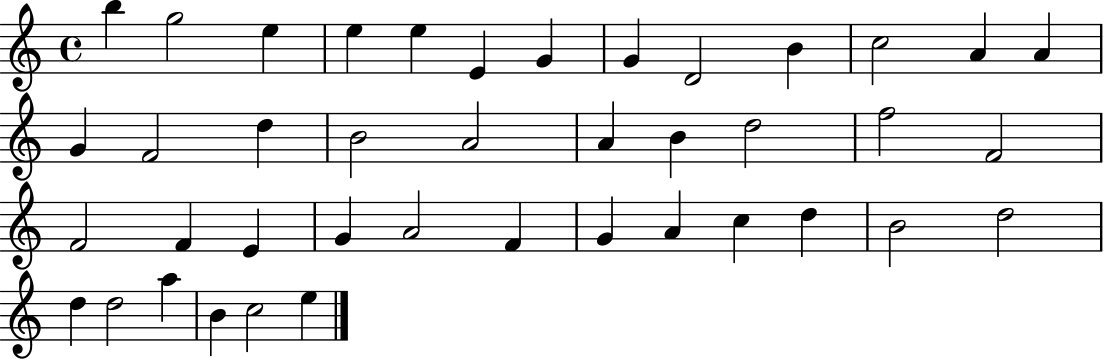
{
  \clef treble
  \time 4/4
  \defaultTimeSignature
  \key c \major
  b''4 g''2 e''4 | e''4 e''4 e'4 g'4 | g'4 d'2 b'4 | c''2 a'4 a'4 | \break g'4 f'2 d''4 | b'2 a'2 | a'4 b'4 d''2 | f''2 f'2 | \break f'2 f'4 e'4 | g'4 a'2 f'4 | g'4 a'4 c''4 d''4 | b'2 d''2 | \break d''4 d''2 a''4 | b'4 c''2 e''4 | \bar "|."
}